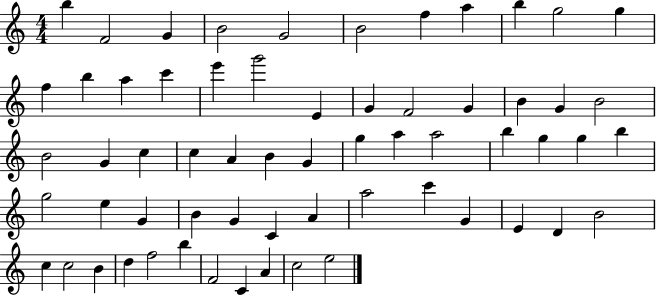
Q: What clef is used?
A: treble